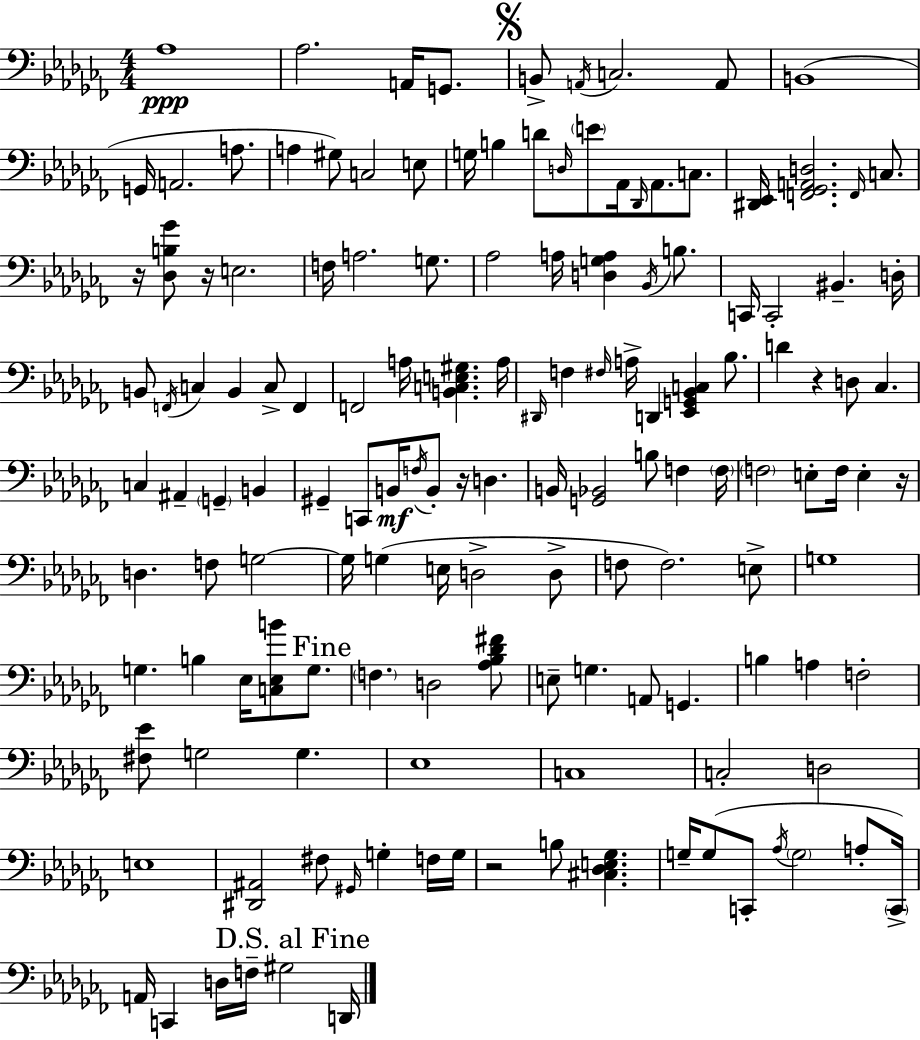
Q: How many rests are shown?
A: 6